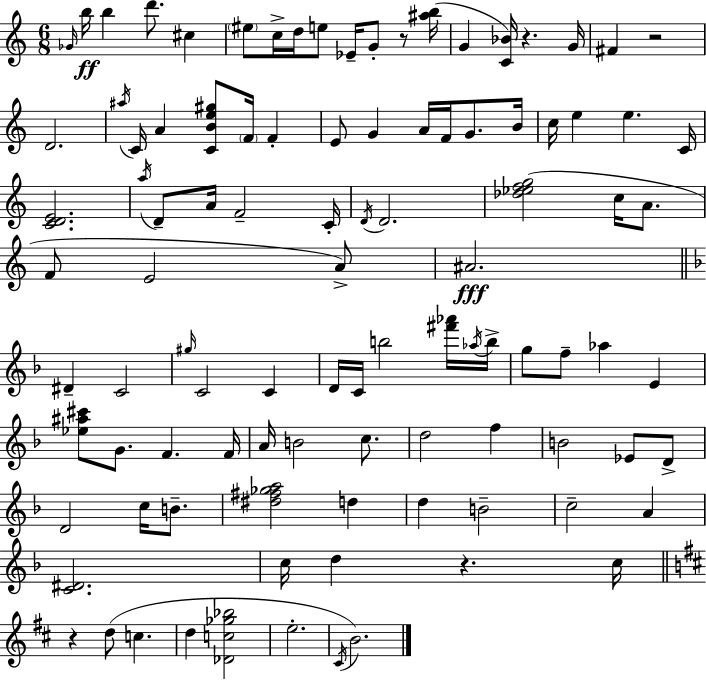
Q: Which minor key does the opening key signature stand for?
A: A minor